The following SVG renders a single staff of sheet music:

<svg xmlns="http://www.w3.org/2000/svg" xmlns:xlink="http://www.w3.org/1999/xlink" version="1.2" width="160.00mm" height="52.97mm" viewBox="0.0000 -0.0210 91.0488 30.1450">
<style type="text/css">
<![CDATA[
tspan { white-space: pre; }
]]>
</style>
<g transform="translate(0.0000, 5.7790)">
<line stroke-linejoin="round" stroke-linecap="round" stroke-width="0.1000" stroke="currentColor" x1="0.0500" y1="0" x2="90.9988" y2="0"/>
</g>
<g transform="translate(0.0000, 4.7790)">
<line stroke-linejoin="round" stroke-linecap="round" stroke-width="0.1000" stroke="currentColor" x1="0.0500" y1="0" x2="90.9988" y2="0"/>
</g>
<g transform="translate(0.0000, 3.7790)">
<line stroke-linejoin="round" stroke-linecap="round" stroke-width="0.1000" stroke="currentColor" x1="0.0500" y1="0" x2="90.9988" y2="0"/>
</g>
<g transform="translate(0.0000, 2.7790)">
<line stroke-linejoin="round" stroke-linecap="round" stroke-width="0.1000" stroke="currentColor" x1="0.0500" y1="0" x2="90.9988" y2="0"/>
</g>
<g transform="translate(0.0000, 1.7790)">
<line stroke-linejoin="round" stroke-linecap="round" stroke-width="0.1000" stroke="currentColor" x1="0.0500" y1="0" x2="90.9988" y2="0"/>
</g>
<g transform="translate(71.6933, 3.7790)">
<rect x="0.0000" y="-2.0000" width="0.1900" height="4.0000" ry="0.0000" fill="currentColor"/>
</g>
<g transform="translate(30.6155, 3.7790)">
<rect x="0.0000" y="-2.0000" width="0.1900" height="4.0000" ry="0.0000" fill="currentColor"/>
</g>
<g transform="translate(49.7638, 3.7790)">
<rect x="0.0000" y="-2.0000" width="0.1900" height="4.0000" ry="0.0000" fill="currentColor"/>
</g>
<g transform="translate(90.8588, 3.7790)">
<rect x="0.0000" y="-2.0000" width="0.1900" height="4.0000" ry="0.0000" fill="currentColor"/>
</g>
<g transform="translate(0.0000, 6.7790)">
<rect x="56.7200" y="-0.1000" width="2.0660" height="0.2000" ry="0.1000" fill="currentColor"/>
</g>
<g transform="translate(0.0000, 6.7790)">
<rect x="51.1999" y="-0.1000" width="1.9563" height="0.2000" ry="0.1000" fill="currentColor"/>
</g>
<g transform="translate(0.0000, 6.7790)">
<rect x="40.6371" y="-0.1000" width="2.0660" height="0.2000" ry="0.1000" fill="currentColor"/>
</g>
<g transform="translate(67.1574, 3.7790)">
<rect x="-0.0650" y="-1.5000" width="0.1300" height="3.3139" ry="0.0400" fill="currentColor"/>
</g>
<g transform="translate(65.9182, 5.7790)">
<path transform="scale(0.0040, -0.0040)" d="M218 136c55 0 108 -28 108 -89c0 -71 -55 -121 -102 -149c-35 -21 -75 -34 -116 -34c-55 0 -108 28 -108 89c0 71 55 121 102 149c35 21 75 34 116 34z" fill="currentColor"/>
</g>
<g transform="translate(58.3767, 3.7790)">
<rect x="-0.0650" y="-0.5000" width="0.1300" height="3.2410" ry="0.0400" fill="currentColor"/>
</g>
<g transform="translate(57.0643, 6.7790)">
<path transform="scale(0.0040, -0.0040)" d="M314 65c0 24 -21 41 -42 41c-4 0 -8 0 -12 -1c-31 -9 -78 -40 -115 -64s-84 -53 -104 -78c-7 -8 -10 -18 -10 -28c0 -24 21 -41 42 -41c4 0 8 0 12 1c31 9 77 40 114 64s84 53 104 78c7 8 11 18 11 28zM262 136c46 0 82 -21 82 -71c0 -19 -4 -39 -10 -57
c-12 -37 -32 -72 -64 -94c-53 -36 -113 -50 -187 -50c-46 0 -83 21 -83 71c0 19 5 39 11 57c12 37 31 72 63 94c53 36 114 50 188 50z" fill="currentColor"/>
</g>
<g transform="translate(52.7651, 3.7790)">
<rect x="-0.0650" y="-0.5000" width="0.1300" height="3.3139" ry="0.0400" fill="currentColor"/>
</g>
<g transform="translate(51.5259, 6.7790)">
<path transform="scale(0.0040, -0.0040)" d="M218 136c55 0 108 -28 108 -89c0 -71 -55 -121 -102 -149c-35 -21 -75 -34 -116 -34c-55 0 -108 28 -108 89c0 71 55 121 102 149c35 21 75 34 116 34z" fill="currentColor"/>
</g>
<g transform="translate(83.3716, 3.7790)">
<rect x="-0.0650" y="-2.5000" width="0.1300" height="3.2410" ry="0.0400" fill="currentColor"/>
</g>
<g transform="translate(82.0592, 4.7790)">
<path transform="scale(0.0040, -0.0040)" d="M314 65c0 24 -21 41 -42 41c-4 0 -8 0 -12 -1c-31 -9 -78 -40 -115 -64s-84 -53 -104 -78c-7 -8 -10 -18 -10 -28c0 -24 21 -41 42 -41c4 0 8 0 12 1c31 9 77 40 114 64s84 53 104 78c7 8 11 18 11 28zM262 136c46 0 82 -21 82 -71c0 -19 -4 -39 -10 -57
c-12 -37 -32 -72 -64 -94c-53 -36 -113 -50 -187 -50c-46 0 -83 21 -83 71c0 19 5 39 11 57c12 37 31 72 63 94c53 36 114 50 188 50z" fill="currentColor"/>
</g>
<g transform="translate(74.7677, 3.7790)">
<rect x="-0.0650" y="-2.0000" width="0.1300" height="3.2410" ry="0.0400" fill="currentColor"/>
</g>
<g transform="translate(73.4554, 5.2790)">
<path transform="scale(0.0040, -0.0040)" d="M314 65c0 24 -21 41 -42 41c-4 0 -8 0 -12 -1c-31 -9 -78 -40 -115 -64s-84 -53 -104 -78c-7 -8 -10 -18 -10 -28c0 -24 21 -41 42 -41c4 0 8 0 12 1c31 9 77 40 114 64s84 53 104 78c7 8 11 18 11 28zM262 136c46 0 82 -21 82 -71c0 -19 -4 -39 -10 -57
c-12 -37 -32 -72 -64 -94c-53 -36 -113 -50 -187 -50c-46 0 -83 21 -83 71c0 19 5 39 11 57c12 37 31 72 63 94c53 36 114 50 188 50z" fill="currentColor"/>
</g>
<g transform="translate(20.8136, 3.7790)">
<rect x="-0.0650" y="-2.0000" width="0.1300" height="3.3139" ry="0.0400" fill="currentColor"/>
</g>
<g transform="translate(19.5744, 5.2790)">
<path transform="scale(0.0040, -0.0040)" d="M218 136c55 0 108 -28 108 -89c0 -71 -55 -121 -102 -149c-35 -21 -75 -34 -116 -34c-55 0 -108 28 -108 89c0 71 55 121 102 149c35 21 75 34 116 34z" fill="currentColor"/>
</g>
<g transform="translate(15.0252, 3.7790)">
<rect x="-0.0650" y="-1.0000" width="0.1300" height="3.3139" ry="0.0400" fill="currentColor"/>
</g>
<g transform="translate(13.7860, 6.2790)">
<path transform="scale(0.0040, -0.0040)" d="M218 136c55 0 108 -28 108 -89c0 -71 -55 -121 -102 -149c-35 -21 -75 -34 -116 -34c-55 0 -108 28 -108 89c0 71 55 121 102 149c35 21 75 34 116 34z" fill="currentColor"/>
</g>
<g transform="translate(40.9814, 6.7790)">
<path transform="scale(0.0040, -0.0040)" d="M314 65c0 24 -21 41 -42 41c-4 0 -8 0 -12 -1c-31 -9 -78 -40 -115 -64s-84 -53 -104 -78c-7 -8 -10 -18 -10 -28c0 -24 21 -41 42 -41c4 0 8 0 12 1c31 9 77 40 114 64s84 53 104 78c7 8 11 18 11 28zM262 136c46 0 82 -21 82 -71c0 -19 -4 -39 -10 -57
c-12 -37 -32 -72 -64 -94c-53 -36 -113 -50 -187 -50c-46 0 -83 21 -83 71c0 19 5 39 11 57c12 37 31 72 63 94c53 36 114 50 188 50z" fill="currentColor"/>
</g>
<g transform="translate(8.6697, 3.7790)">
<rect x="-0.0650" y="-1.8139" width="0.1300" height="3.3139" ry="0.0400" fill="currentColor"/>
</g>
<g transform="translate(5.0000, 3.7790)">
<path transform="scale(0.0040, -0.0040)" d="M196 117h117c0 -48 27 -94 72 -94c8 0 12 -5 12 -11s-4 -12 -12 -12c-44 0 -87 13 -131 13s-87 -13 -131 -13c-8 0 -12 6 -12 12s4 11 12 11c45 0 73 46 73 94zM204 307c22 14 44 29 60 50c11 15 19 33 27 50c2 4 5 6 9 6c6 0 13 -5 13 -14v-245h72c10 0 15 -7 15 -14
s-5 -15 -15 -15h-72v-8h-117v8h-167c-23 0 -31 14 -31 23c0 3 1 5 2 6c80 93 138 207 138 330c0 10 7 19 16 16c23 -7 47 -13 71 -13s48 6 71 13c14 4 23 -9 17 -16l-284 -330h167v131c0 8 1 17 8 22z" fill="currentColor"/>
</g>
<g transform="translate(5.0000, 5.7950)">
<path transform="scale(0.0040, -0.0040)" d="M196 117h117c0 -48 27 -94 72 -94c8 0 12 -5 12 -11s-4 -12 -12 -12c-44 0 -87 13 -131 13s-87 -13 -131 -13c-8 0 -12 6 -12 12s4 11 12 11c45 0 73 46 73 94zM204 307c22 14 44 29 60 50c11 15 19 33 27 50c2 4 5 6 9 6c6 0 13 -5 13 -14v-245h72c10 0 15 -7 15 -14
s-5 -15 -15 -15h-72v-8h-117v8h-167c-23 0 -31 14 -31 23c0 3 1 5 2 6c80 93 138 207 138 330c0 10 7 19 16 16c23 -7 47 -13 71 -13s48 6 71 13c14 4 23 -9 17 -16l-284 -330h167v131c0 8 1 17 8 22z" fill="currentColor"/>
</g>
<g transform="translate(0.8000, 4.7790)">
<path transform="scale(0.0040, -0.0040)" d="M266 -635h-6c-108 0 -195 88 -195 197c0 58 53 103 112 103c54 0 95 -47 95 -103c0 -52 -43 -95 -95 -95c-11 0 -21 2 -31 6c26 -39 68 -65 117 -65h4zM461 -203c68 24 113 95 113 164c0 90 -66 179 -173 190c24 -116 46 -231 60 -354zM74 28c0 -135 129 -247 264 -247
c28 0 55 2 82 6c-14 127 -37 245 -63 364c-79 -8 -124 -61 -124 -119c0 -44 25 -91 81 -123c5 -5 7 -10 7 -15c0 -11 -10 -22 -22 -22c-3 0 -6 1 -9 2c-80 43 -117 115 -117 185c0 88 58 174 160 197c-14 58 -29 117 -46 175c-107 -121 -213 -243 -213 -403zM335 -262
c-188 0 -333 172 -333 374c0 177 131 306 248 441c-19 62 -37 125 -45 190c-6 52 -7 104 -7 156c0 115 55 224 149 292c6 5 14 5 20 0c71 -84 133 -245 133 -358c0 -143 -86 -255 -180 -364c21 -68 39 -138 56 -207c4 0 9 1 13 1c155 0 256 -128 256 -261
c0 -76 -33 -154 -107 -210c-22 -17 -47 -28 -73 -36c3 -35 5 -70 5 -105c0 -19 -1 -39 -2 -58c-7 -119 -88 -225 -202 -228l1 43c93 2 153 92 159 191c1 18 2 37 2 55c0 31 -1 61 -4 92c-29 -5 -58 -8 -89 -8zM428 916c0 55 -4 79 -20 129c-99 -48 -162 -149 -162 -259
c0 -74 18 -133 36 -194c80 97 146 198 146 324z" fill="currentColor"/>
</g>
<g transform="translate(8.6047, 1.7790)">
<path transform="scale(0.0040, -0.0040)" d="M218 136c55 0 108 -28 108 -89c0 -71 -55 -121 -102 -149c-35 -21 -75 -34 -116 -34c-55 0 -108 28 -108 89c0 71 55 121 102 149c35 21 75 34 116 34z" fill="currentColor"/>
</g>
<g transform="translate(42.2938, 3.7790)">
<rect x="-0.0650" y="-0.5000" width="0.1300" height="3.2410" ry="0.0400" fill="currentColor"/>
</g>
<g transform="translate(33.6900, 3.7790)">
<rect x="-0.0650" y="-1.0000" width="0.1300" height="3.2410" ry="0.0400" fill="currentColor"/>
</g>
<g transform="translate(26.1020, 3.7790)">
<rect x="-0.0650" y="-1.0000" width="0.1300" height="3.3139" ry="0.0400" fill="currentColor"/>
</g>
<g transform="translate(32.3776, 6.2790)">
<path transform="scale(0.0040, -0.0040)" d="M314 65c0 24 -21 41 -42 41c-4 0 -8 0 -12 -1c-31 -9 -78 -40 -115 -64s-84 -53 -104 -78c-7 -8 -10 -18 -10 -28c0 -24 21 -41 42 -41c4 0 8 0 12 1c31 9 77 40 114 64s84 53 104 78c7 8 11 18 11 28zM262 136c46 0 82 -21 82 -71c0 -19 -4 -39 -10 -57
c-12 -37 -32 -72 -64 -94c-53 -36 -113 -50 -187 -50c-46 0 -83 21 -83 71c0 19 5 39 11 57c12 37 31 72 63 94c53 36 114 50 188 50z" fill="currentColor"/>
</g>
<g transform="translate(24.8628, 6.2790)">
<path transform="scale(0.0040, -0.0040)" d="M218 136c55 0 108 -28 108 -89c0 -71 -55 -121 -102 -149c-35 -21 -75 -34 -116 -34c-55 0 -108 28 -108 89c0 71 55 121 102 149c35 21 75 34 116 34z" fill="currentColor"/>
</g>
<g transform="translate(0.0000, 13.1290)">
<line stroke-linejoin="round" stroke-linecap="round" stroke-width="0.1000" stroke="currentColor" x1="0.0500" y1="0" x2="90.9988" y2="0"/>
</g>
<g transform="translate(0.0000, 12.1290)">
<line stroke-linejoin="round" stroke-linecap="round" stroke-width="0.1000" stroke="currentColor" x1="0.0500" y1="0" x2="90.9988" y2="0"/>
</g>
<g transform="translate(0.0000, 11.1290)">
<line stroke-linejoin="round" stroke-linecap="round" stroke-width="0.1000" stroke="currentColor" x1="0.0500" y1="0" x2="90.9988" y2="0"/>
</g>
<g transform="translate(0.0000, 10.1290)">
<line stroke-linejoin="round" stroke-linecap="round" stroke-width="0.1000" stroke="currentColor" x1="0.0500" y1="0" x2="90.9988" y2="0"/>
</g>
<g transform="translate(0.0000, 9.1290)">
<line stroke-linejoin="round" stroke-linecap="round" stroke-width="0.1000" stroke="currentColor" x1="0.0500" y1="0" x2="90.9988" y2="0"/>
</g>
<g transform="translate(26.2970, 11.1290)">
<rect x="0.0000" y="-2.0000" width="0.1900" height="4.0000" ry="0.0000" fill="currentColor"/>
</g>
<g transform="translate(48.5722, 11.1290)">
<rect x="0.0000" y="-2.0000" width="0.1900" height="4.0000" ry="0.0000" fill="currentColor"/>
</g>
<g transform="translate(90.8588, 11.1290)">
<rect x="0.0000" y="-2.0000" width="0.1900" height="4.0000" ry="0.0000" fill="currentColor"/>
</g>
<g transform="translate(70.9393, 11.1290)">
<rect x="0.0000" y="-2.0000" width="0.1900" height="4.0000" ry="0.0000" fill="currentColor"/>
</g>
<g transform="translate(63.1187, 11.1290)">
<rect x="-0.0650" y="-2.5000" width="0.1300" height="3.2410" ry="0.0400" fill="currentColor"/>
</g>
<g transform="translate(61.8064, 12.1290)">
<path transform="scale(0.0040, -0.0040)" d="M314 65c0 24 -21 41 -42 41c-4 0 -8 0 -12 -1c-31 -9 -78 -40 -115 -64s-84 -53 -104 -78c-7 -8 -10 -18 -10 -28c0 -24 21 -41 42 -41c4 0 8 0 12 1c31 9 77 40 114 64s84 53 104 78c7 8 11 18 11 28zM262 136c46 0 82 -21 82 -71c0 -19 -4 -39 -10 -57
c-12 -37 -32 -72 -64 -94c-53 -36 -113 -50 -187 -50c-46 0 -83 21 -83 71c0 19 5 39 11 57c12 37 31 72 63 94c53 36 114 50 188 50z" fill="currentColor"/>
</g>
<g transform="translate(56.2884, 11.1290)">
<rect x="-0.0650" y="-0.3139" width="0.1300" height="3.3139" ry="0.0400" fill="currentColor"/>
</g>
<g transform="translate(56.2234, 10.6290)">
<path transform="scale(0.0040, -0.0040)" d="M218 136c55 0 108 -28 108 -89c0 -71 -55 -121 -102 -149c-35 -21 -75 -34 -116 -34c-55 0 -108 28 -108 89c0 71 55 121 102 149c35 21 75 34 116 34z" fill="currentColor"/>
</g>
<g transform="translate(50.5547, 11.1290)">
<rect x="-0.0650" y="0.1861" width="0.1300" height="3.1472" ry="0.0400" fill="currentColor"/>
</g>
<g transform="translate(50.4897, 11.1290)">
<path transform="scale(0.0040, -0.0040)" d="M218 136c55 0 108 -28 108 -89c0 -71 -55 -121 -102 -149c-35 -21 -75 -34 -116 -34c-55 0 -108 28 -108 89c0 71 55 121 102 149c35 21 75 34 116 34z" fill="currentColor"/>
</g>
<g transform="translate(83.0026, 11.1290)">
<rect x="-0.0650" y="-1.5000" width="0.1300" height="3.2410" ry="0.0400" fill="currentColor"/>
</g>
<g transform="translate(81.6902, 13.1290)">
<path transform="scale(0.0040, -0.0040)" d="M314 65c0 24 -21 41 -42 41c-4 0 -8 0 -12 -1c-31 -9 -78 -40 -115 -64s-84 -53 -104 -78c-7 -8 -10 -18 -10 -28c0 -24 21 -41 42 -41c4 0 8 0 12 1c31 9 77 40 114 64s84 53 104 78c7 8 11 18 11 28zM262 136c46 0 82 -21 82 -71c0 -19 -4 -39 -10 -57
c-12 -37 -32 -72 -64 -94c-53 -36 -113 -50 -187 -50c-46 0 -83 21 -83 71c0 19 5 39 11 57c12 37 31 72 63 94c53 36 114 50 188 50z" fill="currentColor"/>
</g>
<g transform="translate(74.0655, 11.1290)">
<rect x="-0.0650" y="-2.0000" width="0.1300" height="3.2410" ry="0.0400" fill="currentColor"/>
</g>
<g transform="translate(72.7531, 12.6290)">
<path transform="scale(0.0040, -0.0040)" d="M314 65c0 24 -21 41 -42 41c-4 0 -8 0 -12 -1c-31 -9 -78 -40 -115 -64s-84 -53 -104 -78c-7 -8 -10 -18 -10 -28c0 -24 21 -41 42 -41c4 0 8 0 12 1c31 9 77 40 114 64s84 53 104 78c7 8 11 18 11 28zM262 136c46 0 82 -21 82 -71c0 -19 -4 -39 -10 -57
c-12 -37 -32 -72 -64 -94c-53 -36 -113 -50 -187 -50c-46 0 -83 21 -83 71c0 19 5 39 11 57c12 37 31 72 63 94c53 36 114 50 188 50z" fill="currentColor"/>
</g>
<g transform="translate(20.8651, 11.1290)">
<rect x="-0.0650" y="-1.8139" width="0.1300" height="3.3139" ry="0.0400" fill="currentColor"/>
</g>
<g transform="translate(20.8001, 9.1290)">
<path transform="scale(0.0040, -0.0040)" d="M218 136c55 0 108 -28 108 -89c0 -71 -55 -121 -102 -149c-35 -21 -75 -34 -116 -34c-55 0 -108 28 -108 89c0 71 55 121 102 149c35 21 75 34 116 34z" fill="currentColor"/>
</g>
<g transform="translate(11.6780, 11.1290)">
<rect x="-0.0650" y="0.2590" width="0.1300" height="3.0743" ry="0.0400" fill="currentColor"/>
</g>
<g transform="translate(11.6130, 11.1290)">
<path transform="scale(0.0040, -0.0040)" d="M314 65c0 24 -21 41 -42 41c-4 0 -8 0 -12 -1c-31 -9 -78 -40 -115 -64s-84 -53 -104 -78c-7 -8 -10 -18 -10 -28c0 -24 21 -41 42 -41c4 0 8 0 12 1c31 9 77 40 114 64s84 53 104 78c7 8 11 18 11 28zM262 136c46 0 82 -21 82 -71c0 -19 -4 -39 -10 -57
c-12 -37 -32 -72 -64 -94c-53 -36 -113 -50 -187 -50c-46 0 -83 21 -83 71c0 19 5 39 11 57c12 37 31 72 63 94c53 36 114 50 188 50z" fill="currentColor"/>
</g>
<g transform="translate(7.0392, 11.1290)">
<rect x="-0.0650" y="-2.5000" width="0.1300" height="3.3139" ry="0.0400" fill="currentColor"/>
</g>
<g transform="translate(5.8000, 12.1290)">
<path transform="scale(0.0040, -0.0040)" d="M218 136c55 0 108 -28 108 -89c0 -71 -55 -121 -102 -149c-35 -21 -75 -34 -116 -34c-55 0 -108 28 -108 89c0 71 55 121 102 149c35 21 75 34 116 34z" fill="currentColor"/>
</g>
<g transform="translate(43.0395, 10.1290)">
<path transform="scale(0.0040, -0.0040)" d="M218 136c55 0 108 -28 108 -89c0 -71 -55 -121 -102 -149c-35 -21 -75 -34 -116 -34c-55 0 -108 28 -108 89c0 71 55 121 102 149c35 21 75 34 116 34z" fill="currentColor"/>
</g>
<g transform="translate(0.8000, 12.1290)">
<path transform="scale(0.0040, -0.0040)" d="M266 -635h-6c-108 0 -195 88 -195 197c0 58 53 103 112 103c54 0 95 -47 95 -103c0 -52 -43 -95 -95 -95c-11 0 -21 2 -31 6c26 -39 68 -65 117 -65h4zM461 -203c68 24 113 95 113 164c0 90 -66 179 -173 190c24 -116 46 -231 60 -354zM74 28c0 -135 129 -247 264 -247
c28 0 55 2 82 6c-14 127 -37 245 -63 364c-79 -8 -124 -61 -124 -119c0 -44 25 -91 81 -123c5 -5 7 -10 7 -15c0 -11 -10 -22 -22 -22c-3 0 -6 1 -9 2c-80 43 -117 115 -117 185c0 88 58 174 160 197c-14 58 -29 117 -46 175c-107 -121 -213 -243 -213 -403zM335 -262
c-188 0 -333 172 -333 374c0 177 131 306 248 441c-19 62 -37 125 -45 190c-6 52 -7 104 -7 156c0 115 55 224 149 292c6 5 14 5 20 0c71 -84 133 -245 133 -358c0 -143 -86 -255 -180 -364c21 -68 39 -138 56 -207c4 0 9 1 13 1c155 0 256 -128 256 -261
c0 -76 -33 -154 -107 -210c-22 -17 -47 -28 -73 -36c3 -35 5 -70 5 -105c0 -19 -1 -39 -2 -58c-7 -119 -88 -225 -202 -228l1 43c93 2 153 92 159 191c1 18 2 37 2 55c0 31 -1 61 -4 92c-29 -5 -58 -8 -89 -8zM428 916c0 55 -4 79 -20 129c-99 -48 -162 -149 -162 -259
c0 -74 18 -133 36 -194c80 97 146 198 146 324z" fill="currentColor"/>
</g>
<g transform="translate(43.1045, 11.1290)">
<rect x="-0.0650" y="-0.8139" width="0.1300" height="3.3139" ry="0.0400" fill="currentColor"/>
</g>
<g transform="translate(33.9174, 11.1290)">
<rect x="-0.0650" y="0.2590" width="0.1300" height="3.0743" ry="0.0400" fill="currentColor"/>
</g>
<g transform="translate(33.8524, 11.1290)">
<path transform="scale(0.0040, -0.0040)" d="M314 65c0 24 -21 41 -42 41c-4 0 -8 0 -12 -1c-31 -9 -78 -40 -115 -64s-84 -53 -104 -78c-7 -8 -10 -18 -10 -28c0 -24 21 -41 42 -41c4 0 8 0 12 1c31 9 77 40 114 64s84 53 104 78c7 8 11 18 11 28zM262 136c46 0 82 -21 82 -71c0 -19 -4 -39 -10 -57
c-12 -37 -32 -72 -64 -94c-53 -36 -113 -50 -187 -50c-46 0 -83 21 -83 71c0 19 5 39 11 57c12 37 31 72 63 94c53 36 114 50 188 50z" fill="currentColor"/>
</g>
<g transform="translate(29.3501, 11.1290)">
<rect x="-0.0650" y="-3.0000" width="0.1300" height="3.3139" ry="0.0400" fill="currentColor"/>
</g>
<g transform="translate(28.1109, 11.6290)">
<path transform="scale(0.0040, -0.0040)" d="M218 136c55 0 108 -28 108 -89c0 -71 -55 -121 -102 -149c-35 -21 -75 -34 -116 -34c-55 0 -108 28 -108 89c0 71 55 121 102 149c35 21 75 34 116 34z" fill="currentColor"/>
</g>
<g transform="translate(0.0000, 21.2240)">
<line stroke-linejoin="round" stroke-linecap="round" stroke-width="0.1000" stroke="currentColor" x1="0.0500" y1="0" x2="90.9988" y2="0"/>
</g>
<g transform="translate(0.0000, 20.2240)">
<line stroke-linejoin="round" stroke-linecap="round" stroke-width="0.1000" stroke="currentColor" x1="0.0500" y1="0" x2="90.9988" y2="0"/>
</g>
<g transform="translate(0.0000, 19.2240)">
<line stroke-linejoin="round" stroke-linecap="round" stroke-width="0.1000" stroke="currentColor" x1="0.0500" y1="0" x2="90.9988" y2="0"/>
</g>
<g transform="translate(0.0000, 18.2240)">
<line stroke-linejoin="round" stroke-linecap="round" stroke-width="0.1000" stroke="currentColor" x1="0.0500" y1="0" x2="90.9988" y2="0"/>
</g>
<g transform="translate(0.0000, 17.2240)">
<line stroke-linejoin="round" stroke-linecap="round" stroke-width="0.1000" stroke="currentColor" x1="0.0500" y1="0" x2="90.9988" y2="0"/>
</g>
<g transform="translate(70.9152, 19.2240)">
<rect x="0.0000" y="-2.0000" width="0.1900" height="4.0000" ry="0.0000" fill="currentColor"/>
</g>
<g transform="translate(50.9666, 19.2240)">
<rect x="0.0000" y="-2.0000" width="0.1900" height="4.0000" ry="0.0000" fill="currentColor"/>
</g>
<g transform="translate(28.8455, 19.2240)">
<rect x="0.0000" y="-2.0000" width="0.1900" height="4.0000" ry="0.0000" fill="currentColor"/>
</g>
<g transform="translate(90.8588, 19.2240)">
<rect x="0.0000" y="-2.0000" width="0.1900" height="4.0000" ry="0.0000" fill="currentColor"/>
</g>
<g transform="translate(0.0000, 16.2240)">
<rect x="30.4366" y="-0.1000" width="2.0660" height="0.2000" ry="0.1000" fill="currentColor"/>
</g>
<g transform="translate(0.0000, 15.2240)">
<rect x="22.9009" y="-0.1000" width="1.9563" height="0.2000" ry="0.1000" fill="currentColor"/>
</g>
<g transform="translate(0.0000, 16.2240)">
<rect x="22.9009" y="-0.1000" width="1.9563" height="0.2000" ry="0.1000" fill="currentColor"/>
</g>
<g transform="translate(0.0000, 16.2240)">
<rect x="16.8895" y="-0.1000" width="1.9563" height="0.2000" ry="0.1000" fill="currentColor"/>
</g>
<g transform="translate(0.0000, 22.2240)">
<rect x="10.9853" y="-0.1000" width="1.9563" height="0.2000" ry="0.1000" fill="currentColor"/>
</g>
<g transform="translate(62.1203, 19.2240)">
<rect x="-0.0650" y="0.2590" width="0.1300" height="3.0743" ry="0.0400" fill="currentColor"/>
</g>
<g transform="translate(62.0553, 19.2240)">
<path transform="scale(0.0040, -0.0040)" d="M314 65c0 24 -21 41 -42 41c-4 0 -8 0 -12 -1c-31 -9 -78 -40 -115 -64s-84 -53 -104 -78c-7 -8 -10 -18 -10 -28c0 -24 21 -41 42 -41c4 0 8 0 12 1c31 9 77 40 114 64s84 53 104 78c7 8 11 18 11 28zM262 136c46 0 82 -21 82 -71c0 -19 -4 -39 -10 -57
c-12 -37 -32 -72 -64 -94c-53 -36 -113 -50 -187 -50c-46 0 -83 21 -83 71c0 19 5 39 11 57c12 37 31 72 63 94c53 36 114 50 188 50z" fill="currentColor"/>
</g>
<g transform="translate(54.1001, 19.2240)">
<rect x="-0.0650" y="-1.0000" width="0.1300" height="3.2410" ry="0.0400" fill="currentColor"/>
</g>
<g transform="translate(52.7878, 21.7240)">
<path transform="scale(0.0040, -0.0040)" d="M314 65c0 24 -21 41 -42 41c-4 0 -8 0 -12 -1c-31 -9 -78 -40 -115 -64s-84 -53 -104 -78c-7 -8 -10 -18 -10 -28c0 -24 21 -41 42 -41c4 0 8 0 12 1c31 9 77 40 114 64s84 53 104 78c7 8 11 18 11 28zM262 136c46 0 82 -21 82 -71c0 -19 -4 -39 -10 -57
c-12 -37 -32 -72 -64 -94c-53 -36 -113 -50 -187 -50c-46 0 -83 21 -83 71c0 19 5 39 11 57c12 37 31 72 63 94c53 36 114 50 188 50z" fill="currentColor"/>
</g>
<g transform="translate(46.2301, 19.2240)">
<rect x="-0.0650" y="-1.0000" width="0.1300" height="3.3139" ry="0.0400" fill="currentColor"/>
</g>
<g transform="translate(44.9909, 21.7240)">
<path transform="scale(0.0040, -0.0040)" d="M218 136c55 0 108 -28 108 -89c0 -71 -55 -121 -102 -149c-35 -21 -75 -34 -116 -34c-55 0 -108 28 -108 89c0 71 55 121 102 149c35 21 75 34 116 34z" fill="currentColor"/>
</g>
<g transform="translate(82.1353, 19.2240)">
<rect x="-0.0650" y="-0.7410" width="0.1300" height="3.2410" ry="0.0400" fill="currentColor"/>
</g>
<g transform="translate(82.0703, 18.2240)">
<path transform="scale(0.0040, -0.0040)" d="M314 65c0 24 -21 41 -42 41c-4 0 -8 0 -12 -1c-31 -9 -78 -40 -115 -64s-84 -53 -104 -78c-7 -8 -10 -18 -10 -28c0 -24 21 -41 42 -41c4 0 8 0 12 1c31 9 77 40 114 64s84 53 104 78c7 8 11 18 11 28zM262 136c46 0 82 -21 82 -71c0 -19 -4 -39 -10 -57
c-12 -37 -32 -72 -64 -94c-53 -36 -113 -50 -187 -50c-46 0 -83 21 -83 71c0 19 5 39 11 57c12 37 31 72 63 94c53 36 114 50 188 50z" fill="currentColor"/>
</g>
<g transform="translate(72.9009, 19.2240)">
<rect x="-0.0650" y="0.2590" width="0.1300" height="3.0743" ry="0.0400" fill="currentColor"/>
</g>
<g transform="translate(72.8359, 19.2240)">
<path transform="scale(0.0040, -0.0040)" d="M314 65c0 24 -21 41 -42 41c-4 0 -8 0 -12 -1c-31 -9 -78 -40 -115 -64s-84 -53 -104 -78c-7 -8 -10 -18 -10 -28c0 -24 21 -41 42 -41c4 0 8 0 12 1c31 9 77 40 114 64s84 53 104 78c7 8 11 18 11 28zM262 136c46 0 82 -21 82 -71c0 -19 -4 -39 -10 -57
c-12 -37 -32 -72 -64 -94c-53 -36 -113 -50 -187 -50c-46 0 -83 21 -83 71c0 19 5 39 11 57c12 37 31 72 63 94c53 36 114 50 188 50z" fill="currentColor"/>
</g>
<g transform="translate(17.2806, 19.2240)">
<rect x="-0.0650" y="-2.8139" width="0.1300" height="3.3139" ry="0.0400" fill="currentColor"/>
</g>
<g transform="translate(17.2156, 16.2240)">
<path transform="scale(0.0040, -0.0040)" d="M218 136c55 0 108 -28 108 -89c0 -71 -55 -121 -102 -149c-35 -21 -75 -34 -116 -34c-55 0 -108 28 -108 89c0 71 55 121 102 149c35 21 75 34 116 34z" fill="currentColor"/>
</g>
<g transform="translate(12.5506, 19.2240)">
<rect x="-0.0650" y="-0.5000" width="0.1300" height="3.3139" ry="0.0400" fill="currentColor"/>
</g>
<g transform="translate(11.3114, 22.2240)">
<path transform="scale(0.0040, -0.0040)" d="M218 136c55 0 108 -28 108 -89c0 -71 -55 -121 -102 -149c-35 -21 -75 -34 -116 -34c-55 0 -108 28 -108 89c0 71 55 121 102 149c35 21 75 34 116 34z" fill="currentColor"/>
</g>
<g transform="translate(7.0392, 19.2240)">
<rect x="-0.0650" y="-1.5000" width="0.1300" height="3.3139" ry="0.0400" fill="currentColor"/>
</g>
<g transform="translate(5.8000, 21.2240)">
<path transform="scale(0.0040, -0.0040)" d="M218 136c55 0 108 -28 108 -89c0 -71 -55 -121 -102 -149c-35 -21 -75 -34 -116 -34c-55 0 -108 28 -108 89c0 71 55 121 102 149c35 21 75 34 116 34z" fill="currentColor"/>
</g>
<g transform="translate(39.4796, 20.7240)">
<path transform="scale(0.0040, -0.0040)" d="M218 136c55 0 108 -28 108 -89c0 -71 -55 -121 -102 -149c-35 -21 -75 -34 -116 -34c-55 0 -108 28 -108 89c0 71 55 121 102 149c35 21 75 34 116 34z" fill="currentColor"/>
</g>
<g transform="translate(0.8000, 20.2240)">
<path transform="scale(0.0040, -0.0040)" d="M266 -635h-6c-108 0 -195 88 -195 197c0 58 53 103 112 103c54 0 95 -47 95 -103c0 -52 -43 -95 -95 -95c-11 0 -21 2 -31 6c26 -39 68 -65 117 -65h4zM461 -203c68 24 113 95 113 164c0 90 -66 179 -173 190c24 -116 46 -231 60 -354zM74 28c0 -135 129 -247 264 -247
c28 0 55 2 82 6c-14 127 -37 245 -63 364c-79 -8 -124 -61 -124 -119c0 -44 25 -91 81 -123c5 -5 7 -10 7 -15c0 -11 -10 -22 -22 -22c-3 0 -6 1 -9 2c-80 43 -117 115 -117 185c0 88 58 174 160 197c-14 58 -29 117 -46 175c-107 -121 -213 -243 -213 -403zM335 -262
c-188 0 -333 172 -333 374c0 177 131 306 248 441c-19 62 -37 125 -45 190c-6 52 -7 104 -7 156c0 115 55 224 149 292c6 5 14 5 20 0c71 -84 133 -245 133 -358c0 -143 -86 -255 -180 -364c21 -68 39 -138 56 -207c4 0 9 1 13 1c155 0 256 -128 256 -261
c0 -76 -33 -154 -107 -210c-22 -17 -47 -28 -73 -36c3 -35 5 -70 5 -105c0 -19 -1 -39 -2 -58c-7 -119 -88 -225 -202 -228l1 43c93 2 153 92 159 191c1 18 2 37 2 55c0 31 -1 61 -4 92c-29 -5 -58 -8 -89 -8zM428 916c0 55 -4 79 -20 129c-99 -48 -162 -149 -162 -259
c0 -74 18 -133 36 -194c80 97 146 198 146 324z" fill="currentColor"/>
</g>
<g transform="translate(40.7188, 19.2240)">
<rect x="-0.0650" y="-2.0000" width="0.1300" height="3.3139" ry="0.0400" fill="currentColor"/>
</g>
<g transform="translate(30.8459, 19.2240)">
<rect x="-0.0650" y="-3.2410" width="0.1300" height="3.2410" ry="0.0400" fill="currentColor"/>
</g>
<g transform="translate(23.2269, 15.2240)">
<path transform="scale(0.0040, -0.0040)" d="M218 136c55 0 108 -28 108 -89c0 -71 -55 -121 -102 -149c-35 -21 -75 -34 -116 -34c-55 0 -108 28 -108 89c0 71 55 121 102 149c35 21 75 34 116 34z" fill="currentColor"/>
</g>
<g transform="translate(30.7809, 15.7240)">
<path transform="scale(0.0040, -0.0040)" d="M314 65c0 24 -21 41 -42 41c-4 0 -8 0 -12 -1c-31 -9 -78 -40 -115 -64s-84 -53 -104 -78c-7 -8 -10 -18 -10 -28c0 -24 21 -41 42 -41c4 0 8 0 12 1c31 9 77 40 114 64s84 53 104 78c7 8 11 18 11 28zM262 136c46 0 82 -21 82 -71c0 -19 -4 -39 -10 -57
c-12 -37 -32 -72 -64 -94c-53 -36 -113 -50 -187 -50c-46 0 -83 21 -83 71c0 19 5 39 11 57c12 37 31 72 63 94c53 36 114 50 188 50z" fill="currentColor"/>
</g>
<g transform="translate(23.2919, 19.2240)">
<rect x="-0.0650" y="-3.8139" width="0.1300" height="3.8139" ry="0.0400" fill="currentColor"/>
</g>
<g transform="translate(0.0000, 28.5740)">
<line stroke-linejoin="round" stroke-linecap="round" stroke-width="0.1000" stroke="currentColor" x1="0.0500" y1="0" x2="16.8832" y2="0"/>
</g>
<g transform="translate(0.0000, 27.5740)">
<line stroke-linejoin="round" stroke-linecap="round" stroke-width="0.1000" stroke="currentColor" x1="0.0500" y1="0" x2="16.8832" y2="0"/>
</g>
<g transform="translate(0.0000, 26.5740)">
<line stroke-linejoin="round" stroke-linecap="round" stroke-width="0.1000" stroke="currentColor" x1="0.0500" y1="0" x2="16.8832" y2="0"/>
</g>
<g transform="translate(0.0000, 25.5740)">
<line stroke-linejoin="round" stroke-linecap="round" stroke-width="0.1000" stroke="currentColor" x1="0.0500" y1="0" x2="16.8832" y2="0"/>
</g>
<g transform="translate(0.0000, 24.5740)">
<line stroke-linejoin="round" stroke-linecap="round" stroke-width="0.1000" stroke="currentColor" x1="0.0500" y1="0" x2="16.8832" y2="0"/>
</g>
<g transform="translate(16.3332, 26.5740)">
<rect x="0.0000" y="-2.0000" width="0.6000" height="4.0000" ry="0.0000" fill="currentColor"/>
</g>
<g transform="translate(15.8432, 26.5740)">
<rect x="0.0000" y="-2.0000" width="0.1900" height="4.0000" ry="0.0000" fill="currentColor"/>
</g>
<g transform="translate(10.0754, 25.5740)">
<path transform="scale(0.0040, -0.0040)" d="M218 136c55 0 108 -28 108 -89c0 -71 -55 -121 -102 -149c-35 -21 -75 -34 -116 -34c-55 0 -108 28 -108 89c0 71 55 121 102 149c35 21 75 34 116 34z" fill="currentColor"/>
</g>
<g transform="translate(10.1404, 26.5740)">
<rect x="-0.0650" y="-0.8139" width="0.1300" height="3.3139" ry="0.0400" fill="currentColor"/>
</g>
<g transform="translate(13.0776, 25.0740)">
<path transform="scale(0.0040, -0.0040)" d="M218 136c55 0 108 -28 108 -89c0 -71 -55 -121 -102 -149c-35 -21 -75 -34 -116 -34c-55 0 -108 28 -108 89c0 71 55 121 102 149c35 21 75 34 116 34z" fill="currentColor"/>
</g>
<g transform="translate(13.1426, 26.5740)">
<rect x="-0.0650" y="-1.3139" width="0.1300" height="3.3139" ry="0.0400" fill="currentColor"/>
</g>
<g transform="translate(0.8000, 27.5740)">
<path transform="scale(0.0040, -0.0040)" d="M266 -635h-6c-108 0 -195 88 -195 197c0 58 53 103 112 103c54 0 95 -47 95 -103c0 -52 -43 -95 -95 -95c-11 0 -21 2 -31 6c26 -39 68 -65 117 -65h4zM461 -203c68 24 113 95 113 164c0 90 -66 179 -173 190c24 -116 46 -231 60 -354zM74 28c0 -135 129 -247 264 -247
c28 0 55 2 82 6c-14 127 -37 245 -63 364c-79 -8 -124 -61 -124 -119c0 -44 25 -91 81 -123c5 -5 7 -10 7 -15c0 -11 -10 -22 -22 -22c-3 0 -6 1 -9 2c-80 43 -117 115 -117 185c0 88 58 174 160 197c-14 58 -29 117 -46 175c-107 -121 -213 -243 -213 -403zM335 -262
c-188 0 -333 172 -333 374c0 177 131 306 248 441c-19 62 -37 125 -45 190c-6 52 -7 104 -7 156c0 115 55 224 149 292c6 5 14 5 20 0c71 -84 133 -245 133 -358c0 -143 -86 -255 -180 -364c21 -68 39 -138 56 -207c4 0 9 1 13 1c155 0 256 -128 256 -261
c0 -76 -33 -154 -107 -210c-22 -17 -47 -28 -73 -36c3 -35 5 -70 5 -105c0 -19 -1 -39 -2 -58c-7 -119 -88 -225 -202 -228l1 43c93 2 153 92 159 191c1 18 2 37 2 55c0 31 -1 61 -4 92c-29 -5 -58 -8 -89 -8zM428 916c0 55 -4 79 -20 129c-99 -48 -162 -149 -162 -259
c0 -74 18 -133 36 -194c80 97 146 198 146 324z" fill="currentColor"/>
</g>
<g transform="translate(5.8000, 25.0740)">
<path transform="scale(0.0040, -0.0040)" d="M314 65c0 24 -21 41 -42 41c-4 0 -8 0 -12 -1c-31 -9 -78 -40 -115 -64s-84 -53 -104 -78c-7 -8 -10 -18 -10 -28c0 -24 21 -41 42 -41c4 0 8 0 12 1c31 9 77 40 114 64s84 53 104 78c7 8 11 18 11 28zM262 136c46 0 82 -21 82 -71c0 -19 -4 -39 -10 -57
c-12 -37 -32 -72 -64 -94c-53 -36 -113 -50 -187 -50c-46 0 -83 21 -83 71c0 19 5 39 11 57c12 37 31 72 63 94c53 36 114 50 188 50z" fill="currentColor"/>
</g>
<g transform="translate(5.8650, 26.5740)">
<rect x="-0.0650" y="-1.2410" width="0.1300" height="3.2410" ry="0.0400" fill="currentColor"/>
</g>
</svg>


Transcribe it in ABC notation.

X:1
T:
M:4/4
L:1/8
K:C
f2 D2 F2 D2 | D4 C4 | C2 C4 E2 | F4 G4 |
G2 B4 f2 | A2 B4 d2 | B2 c2 G4 | F4 E4 |
E2 C2 a2 c'2 | b4 F2 D2 | D4 B4 | B4 d4 |
e4 d2 e2 |]